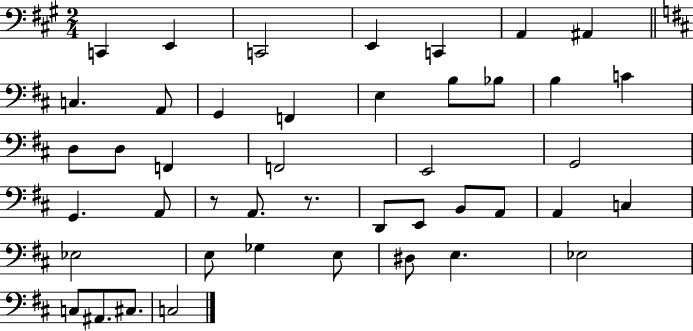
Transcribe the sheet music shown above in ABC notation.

X:1
T:
M:2/4
L:1/8
K:A clef=bass
=C,,2 E,,2 | =C,,4 | E,,2 =C,,2 | A,,2 ^A,,2 ||
K:D clef=bass
=C,3 A,, | G,,2 =F,,2 | E,2 B, _B, | B,2 =C2 |
D, D, =F,,2 | =F,,4 | E,,4 | G,,4 |
G,,3 A,, | z A,,3/2 z3/2 | D,, E,, B,, A,, | A,,2 =C,2 |
_E,4 | E, _G,2 E, | ^D, E,3 | _E,4 |
=C, ^A,,3/2 ^C,3/2 | =C,4 |]